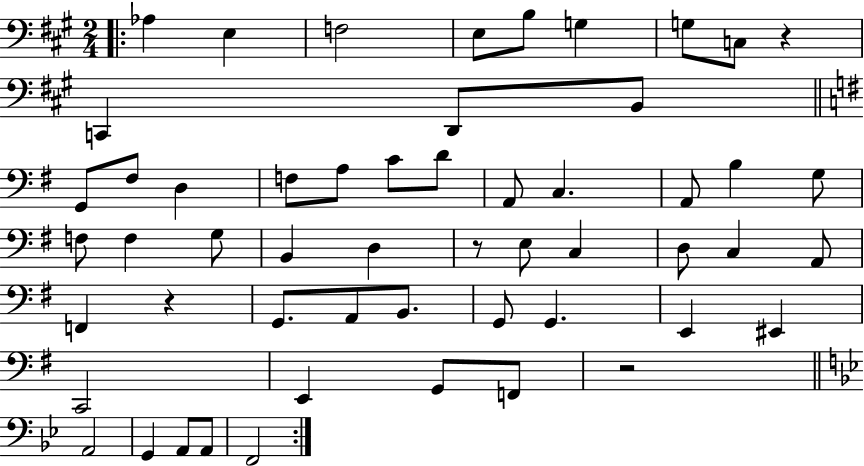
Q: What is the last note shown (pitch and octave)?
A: F2